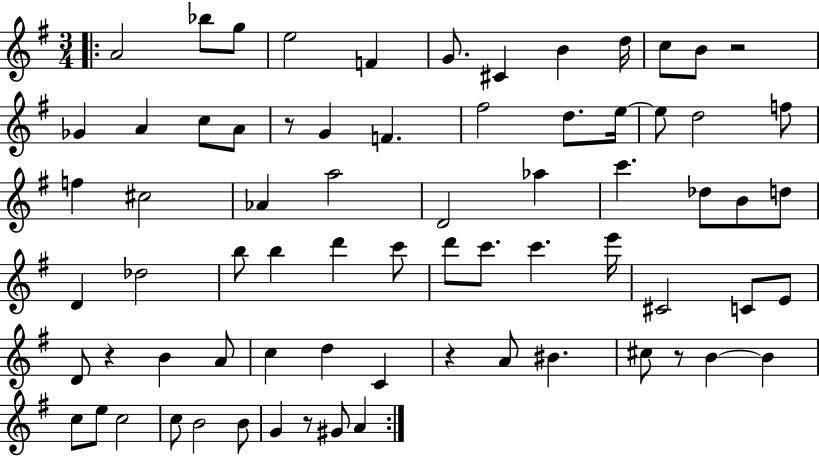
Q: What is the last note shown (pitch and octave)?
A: A4